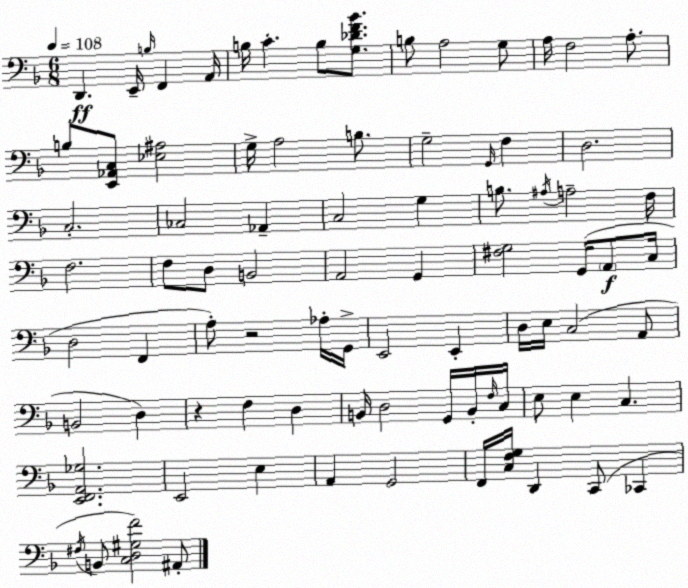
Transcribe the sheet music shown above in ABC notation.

X:1
T:
M:6/8
L:1/8
Q:1/4=108
K:F clef=bass
!ff!D,,3 !tenuto!E,,/2 {=B,/2} F,,2 A,,/2 | =B,/2 .C3 =B, [G,_DF_B]3/2 | =B, A,4 G, | A,/2 F,4 .A,3/2 |
=B, [E,,_A,,C,] [_E,^A,]4 | !accent!G,/2 A,4 =B,3/2 | !tenuto!G,4 {G,,/2} F,2 | D,6 |
.C,6 | _C,4 !tenuto!_A,,2 | C,4 G,2 | =B,3/2 {/^A,/2} !tenuto!=A,4 F,/2 |
F,6 | F, D, =B,,4 | A,,4 G,,2 | [^F,G,]4 (G,,/2 !f!A,, C,/2 |
D,4 F,,2 | .A,) z4 ._A,/2 !accent!G,,/2 | E,,4 .E,,2 | D,/2 E,/2 (C,4 A,, |
=B,,4 D,2) | z2 F,2 D,2 | =B,,/2 D,4 G,,/2 .=B,,/2 {F,/2} C,/2 | E, E,2 C,3 |
[E,,F,,A,,_G,]6 | E,,4 E,2 | A,,2 G,,4 | F,,/2 [C,F,G,]/2 D,,2 (C,, _C,,2 |
{/^F,/2} =B,, [C,D,^G,=F]4) .^A,, |]